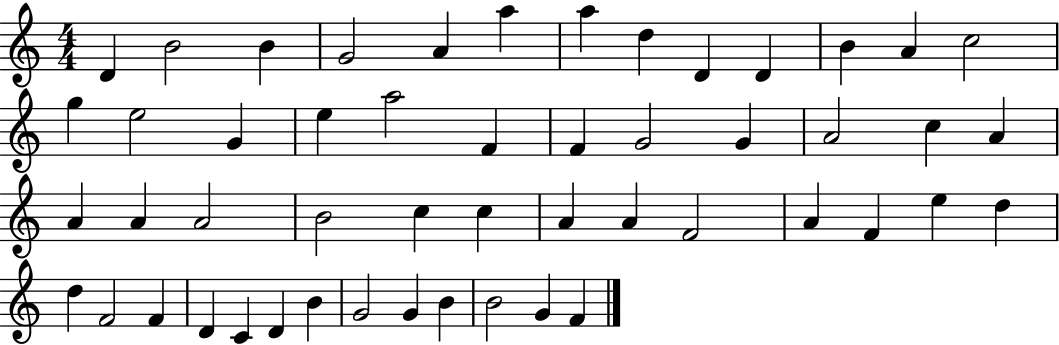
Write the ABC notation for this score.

X:1
T:
M:4/4
L:1/8
K:C
D2 B4 B2 | G4 A2 a2 | a2 d2 D2 D2 | B2 A2 c4 |
g2 e4 G2 | e2 a4 F2 | F2 G4 G2 | A4 c2 A2 |
A2 A2 A4 | B4 c2 c2 | A2 A2 F4 | A2 F2 e2 d2 |
d2 F4 F2 | D2 C2 D2 B2 | G4 G2 B2 | B4 G2 F2 |]